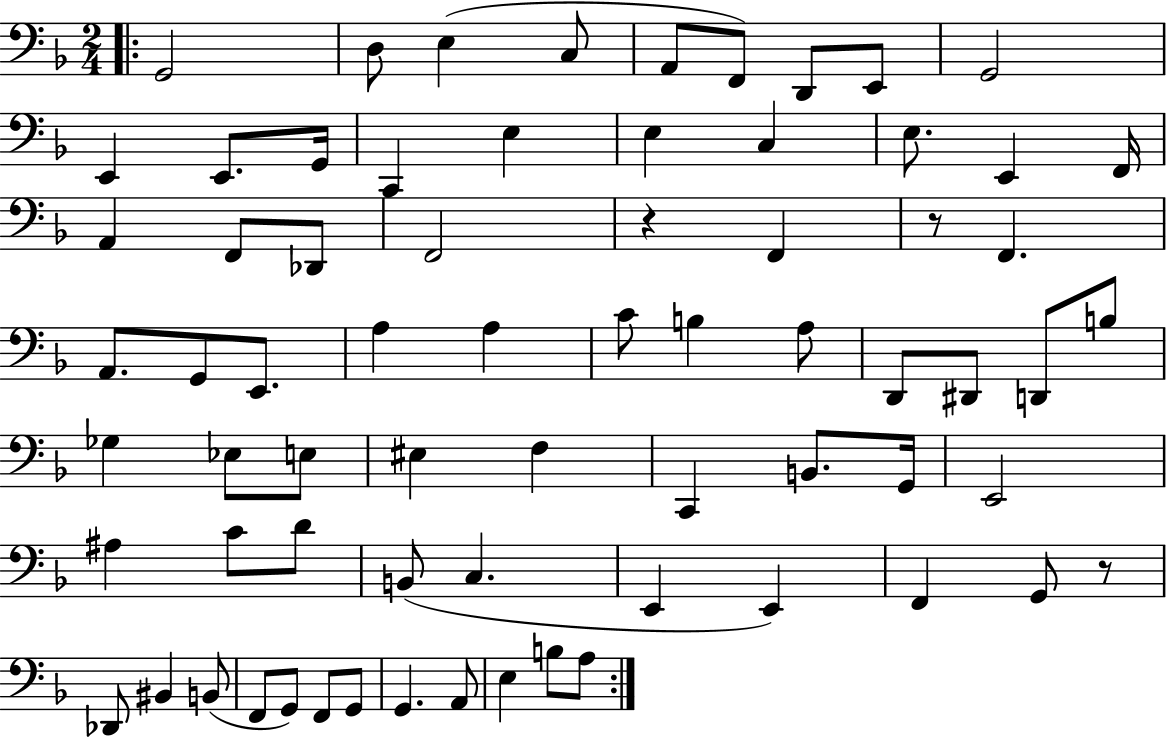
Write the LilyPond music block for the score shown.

{
  \clef bass
  \numericTimeSignature
  \time 2/4
  \key f \major
  \repeat volta 2 { \bar ".|:" g,2 | d8 e4( c8 | a,8 f,8) d,8 e,8 | g,2 | \break e,4 e,8. g,16 | c,4 e4 | e4 c4 | e8. e,4 f,16 | \break a,4 f,8 des,8 | f,2 | r4 f,4 | r8 f,4. | \break a,8. g,8 e,8. | a4 a4 | c'8 b4 a8 | d,8 dis,8 d,8 b8 | \break ges4 ees8 e8 | eis4 f4 | c,4 b,8. g,16 | e,2 | \break ais4 c'8 d'8 | b,8( c4. | e,4 e,4) | f,4 g,8 r8 | \break des,8 bis,4 b,8( | f,8 g,8) f,8 g,8 | g,4. a,8 | e4 b8 a8 | \break }
}